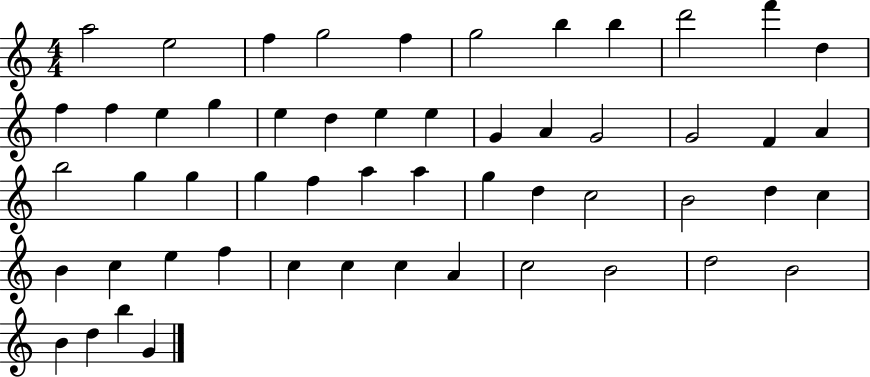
{
  \clef treble
  \numericTimeSignature
  \time 4/4
  \key c \major
  a''2 e''2 | f''4 g''2 f''4 | g''2 b''4 b''4 | d'''2 f'''4 d''4 | \break f''4 f''4 e''4 g''4 | e''4 d''4 e''4 e''4 | g'4 a'4 g'2 | g'2 f'4 a'4 | \break b''2 g''4 g''4 | g''4 f''4 a''4 a''4 | g''4 d''4 c''2 | b'2 d''4 c''4 | \break b'4 c''4 e''4 f''4 | c''4 c''4 c''4 a'4 | c''2 b'2 | d''2 b'2 | \break b'4 d''4 b''4 g'4 | \bar "|."
}